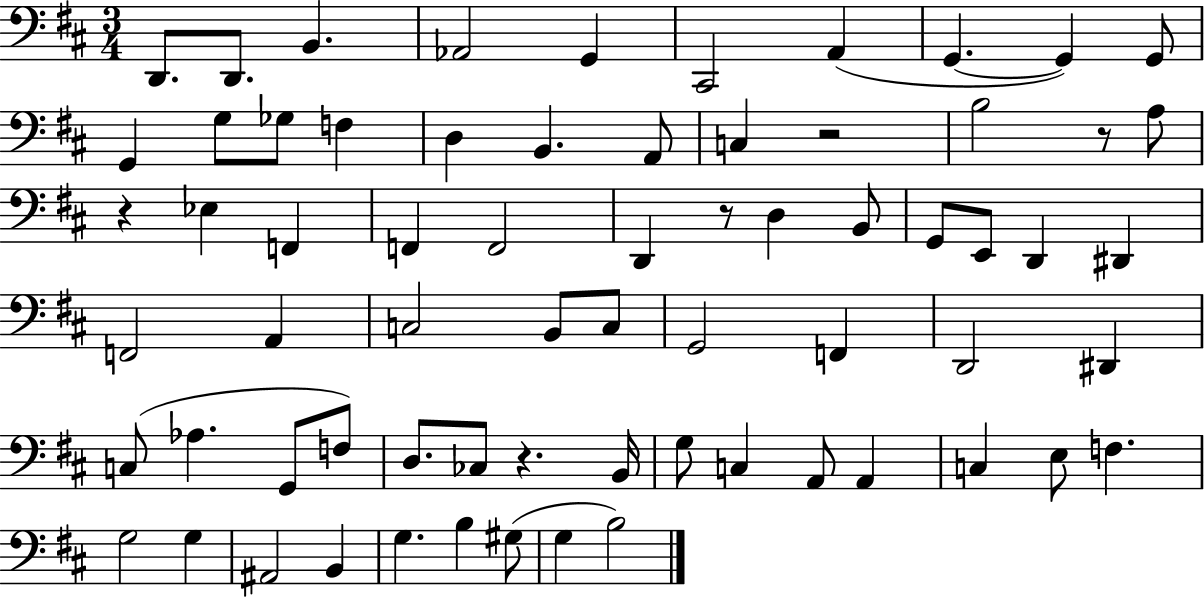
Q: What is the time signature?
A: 3/4